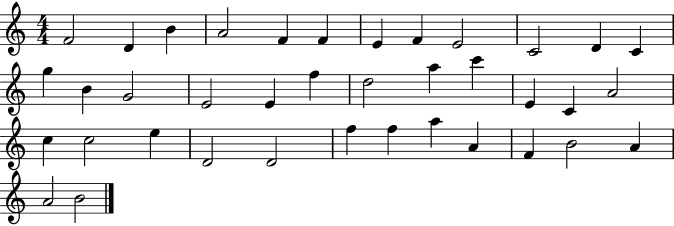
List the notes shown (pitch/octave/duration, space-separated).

F4/h D4/q B4/q A4/h F4/q F4/q E4/q F4/q E4/h C4/h D4/q C4/q G5/q B4/q G4/h E4/h E4/q F5/q D5/h A5/q C6/q E4/q C4/q A4/h C5/q C5/h E5/q D4/h D4/h F5/q F5/q A5/q A4/q F4/q B4/h A4/q A4/h B4/h